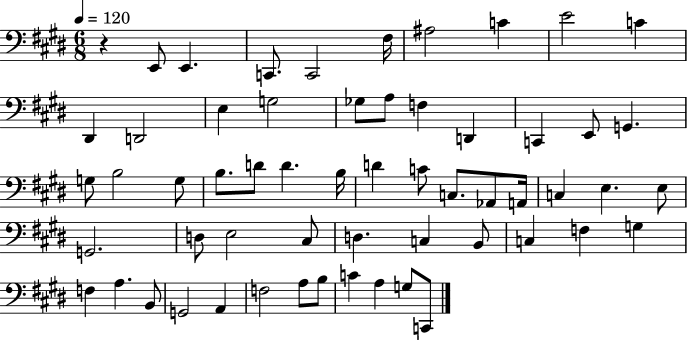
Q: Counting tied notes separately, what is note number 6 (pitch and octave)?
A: A#3